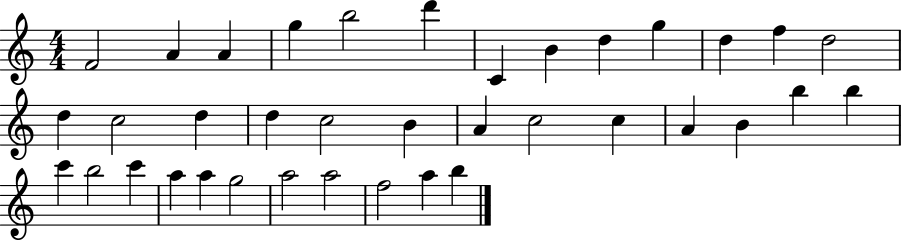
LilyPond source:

{
  \clef treble
  \numericTimeSignature
  \time 4/4
  \key c \major
  f'2 a'4 a'4 | g''4 b''2 d'''4 | c'4 b'4 d''4 g''4 | d''4 f''4 d''2 | \break d''4 c''2 d''4 | d''4 c''2 b'4 | a'4 c''2 c''4 | a'4 b'4 b''4 b''4 | \break c'''4 b''2 c'''4 | a''4 a''4 g''2 | a''2 a''2 | f''2 a''4 b''4 | \break \bar "|."
}